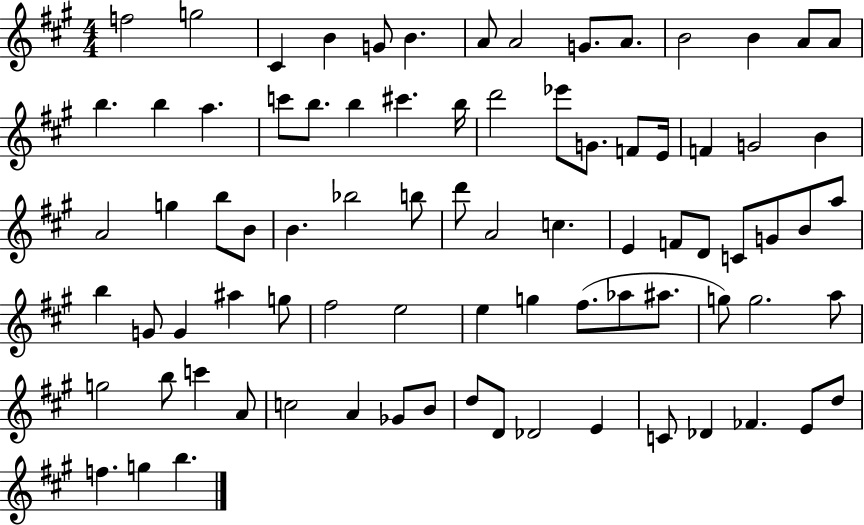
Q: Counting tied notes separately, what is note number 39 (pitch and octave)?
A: A4